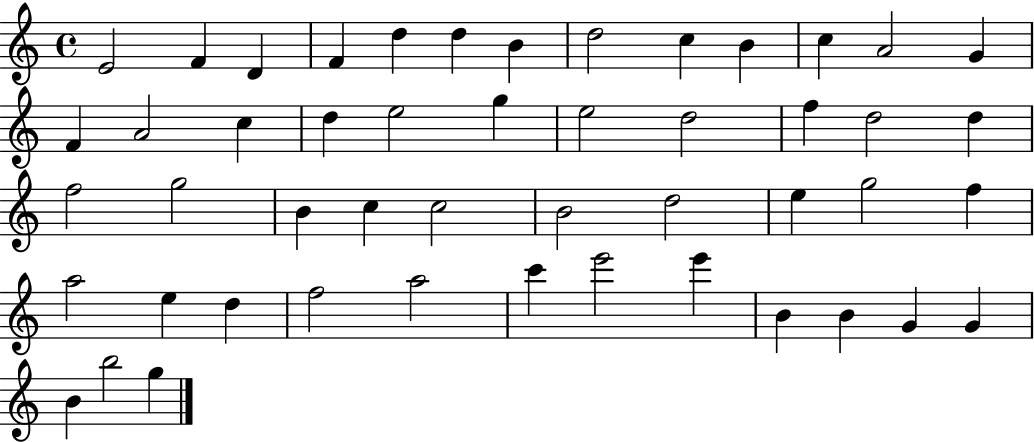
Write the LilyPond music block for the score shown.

{
  \clef treble
  \time 4/4
  \defaultTimeSignature
  \key c \major
  e'2 f'4 d'4 | f'4 d''4 d''4 b'4 | d''2 c''4 b'4 | c''4 a'2 g'4 | \break f'4 a'2 c''4 | d''4 e''2 g''4 | e''2 d''2 | f''4 d''2 d''4 | \break f''2 g''2 | b'4 c''4 c''2 | b'2 d''2 | e''4 g''2 f''4 | \break a''2 e''4 d''4 | f''2 a''2 | c'''4 e'''2 e'''4 | b'4 b'4 g'4 g'4 | \break b'4 b''2 g''4 | \bar "|."
}